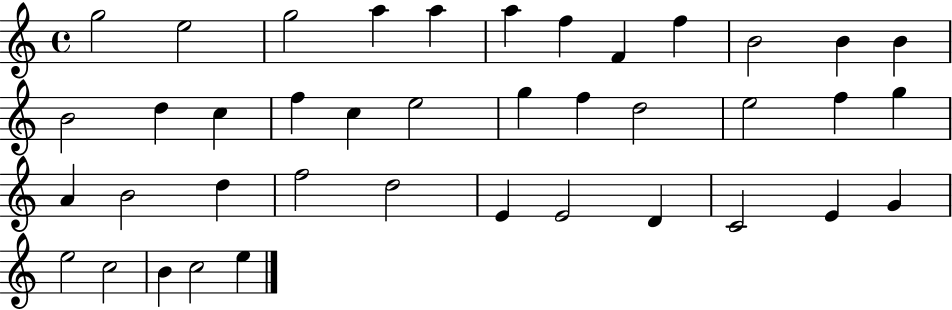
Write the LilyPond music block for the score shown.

{
  \clef treble
  \time 4/4
  \defaultTimeSignature
  \key c \major
  g''2 e''2 | g''2 a''4 a''4 | a''4 f''4 f'4 f''4 | b'2 b'4 b'4 | \break b'2 d''4 c''4 | f''4 c''4 e''2 | g''4 f''4 d''2 | e''2 f''4 g''4 | \break a'4 b'2 d''4 | f''2 d''2 | e'4 e'2 d'4 | c'2 e'4 g'4 | \break e''2 c''2 | b'4 c''2 e''4 | \bar "|."
}